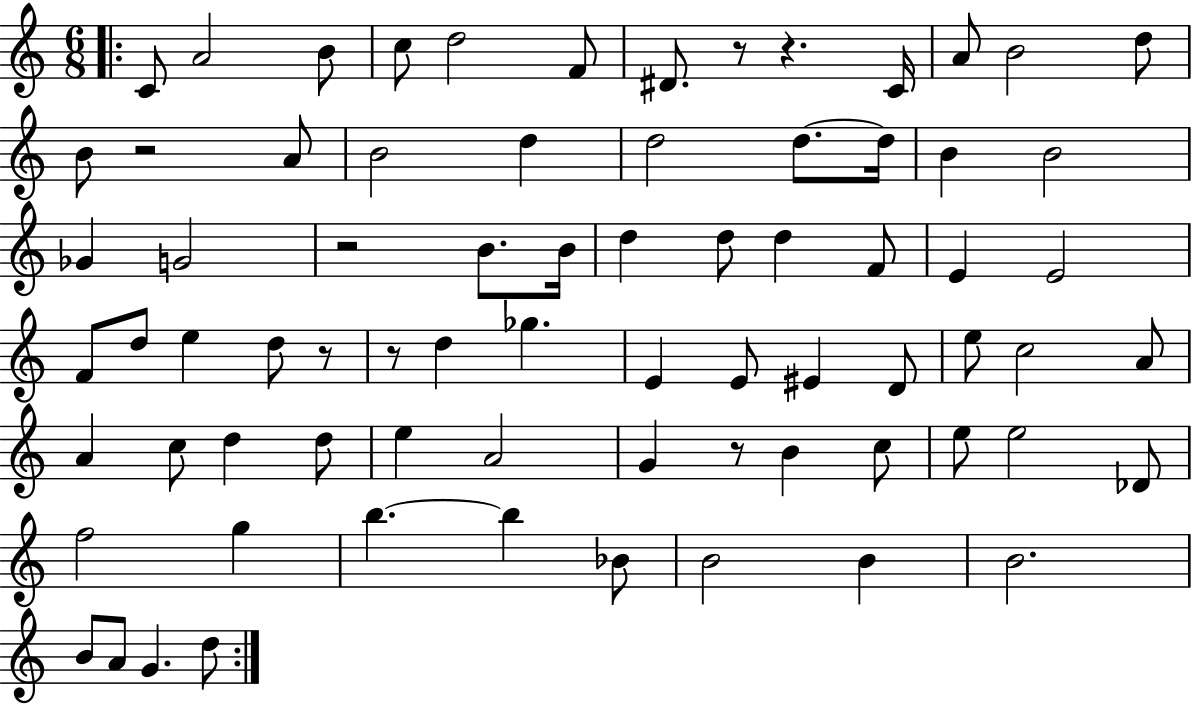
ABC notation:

X:1
T:
M:6/8
L:1/8
K:C
|: C A4 B | c d4 F | ^D3/2 z z3 C/2 | A B4 d |
B z4 A | B4 d2 | d4 d3/2- d/2 | B2 B4 |
_G2 =G4 | z4 B3/2 B/2 | d2 d d2 F | E2 E4 |
F d e2 d z | z d2 _g3 | E2 E ^E2 D | e c4 A |
A2 c d2 d | e2 A4 | G2 z B2 c | e e4 _D |
f4 g2 | b3- b2 _B | B4 B2 | B6 |
B A G3 d :|